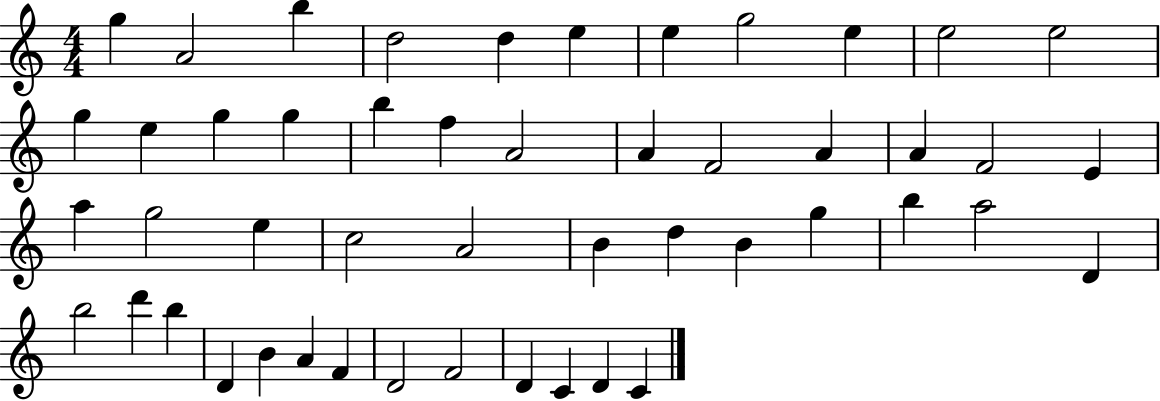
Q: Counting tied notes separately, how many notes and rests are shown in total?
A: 49